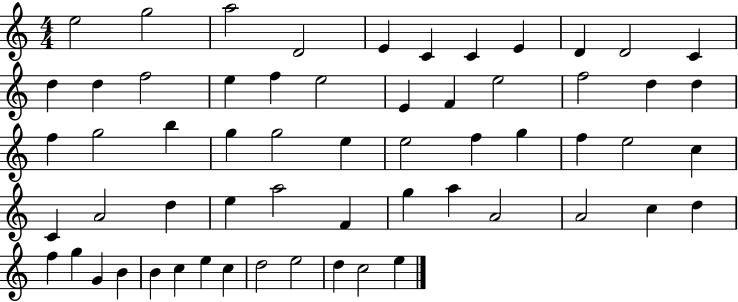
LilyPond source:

{
  \clef treble
  \numericTimeSignature
  \time 4/4
  \key c \major
  e''2 g''2 | a''2 d'2 | e'4 c'4 c'4 e'4 | d'4 d'2 c'4 | \break d''4 d''4 f''2 | e''4 f''4 e''2 | e'4 f'4 e''2 | f''2 d''4 d''4 | \break f''4 g''2 b''4 | g''4 g''2 e''4 | e''2 f''4 g''4 | f''4 e''2 c''4 | \break c'4 a'2 d''4 | e''4 a''2 f'4 | g''4 a''4 a'2 | a'2 c''4 d''4 | \break f''4 g''4 g'4 b'4 | b'4 c''4 e''4 c''4 | d''2 e''2 | d''4 c''2 e''4 | \break \bar "|."
}